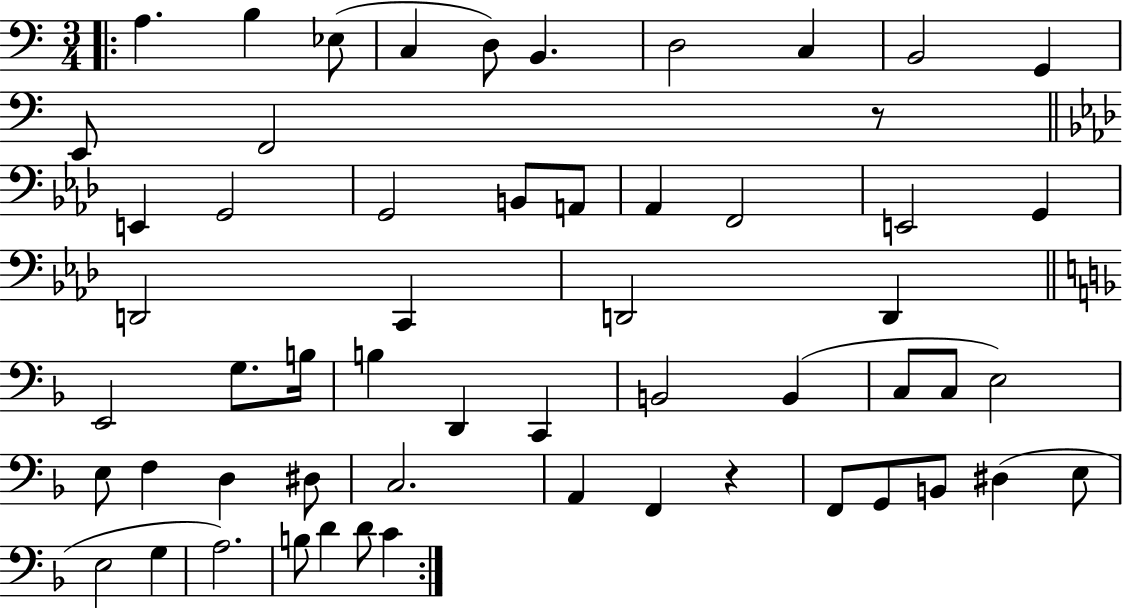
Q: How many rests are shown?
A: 2